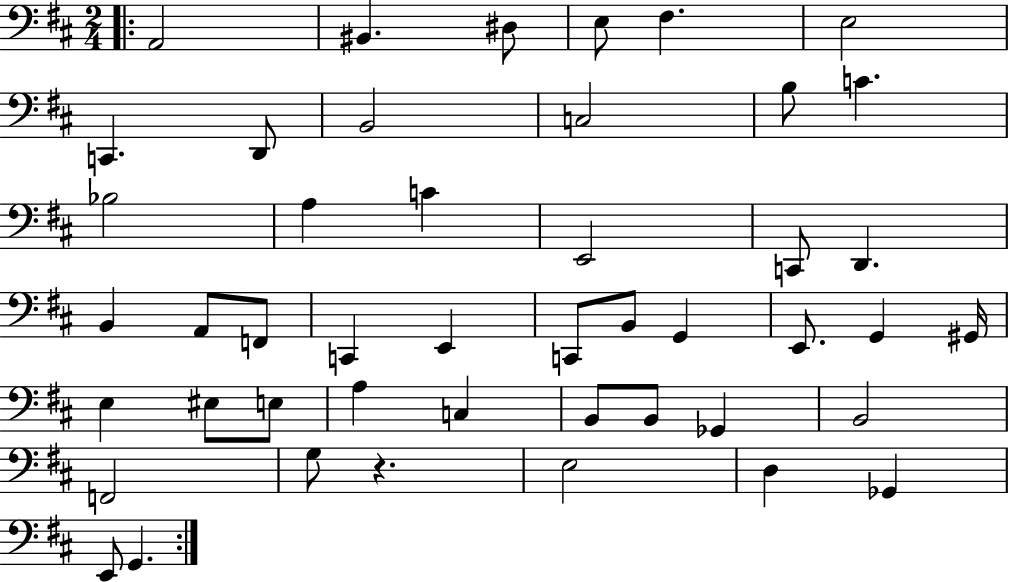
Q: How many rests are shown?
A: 1